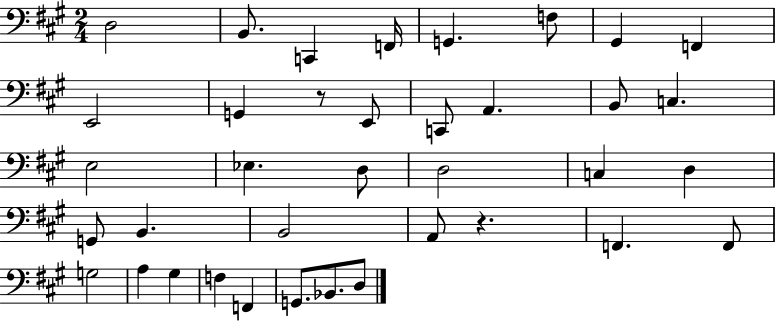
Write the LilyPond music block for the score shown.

{
  \clef bass
  \numericTimeSignature
  \time 2/4
  \key a \major
  d2 | b,8. c,4 f,16 | g,4. f8 | gis,4 f,4 | \break e,2 | g,4 r8 e,8 | c,8 a,4. | b,8 c4. | \break e2 | ees4. d8 | d2 | c4 d4 | \break g,8 b,4. | b,2 | a,8 r4. | f,4. f,8 | \break g2 | a4 gis4 | f4 f,4 | g,8. bes,8. d8 | \break \bar "|."
}